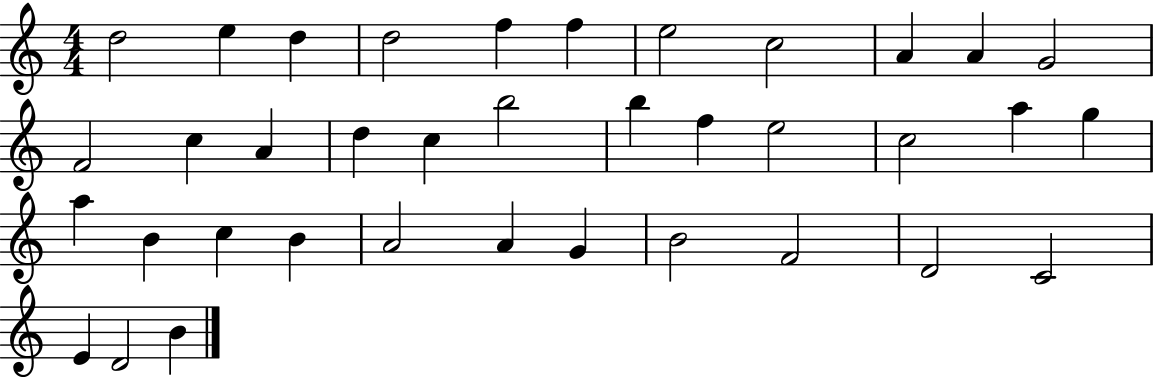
{
  \clef treble
  \numericTimeSignature
  \time 4/4
  \key c \major
  d''2 e''4 d''4 | d''2 f''4 f''4 | e''2 c''2 | a'4 a'4 g'2 | \break f'2 c''4 a'4 | d''4 c''4 b''2 | b''4 f''4 e''2 | c''2 a''4 g''4 | \break a''4 b'4 c''4 b'4 | a'2 a'4 g'4 | b'2 f'2 | d'2 c'2 | \break e'4 d'2 b'4 | \bar "|."
}